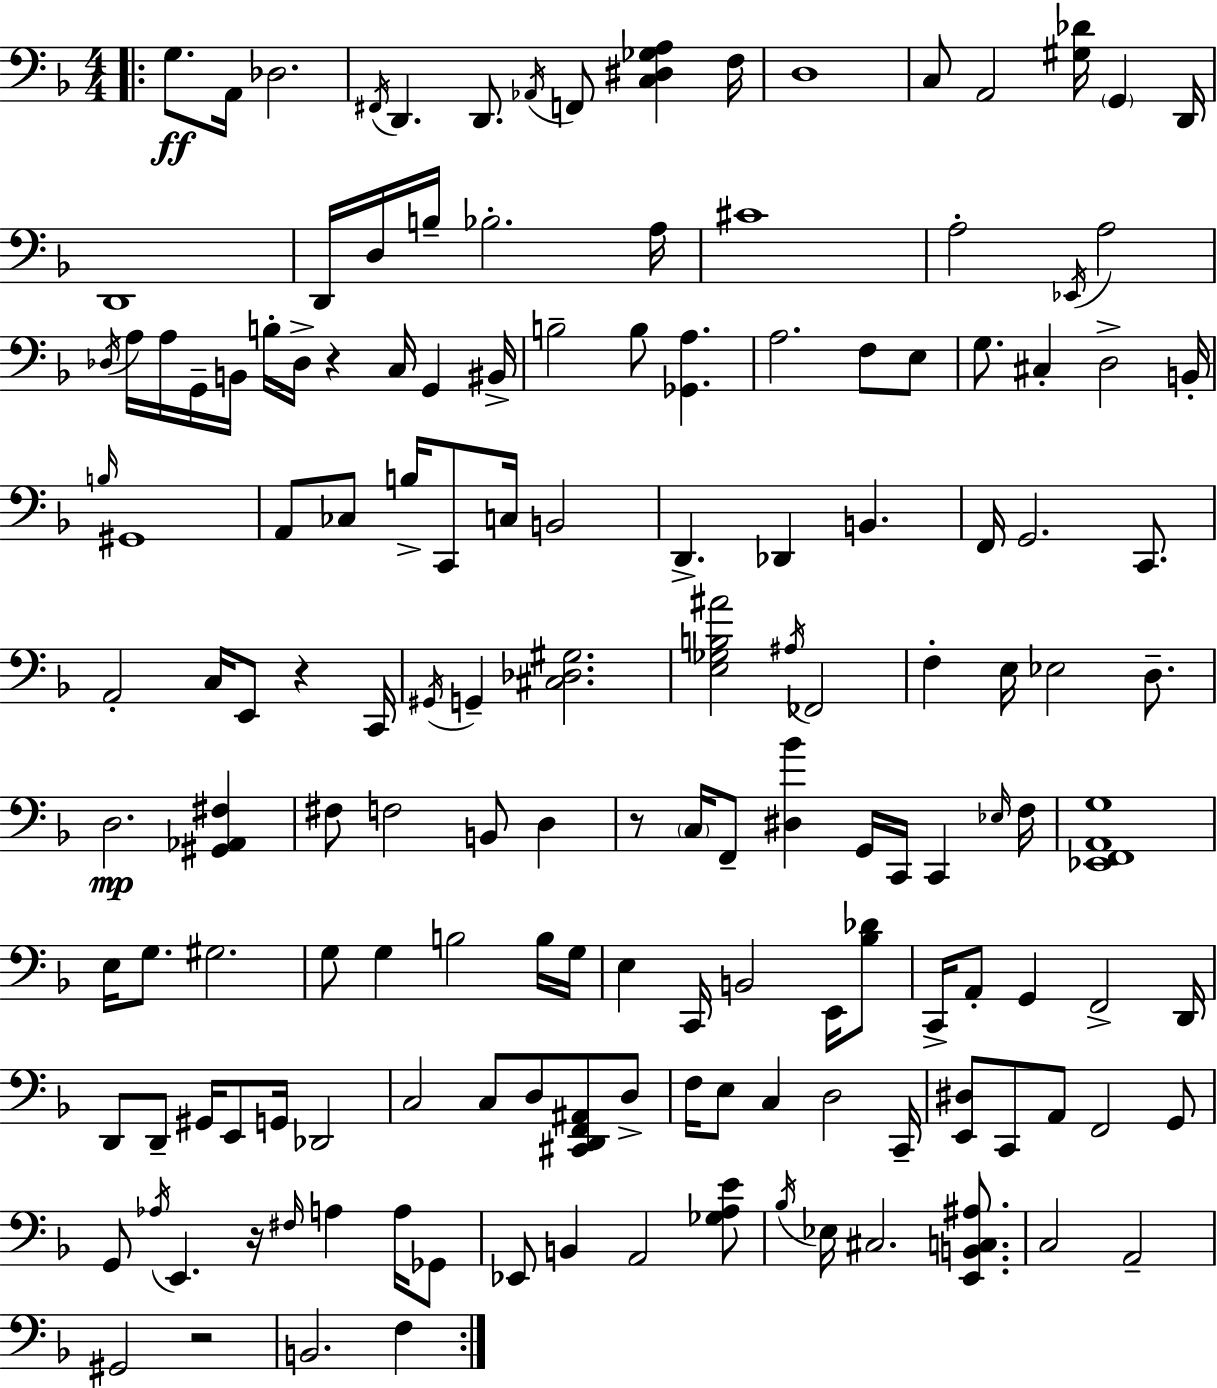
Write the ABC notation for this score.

X:1
T:
M:4/4
L:1/8
K:Dm clef=bass
|: !ff!G,3/2 A,,/2 _D,6 | {/^F,,/2} D,,3 D,,3/2 {/_A,,/2} =F,, [C,^D,_G,=A,]2 =F,/2 | D,8 | C, A,,4 [^G,_D]/2 =G,,2 =D,,/2 |
D,,8 | D,,/2 D,/2 !tenuto!=B,/2 ._B,6 A,/2 | ^C8 | .A,4 {/_E,,/2} A,4 |
{/_D,/2} A,/2 A,/2 !tenuto!G,,/2 =B,,/2 .=B,/2 !accent!_D,/2 z2 C,/2 G,,2 !accent!^B,,/2 | !tenuto!=B,4 =B, [_G,,A,]3 | A,6 F, E, | G,3/2 .^C,2 !accent!D,4 .=B,,/2 |
{=B,/2} ^G,,8 | A,, _C, !accent!=B,/2 =C,, =C,/2 =B,,4 | !accent!D,,3 _D,,2 =B,,3 | F,,/2 G,,6 C,,3/2 |
.A,,4 C,/2 E,, z2 C,,/2 | {/^G,,/2} !tenuto!=G,,2 [^C,_D,^G,]6 | [E,_G,=B,^A]4 {/^A,/2} _F,,4 | .F,2 E,/2 _E,4 !tenuto!D,3/2 |
!mp!D,6 [^G,,_A,,^F,]2 | ^F, =F,4 =B,, D,2 | z C,/2 !tenuto!F,, [^D,B]2 G,,/2 C,,/2 C,,2 {_E,/2} F,/2 | [_E,,F,,A,,G,]8 |
E,/2 G,3/2 ^G,6 | G, G,2 =B,4 =B,/2 G,/2 | E,2 C,,/2 =B,,4 E,,/2 [_B,_D] | !accent!C,,/2 .A,, G,,2 !accent!F,,4 D,,/2 |
D,, !tenuto!D,, ^G,,/2 E,, =G,,/2 _D,,4 | C,4 C, D, [^C,,D,,F,,^A,,] !accent!D, | F,/2 E, C,2 D,4 !tenuto!C,,/2 | [E,,^D,] C,, A,, F,,4 G,, |
G,, {/_A,/2} E,,3 z/2 {^F,/2} =A,2 =A,/2 _G,, | _E,, =B,,2 A,,4 [_G,A,=E] | {/B,/2} _E,/2 ^C,6 [=E,,=B,,=C,^A,]3/2 | C,4 !tenuto!A,,4 |
^G,,4 z4 | =B,,6 F,2 :|